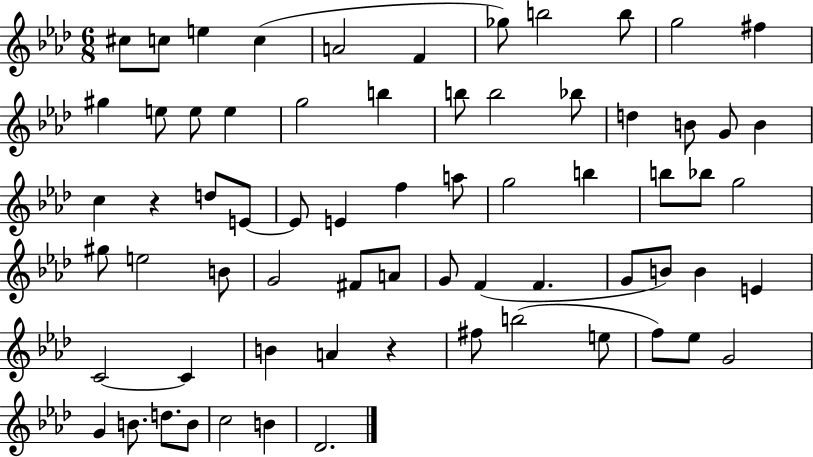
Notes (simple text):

C#5/e C5/e E5/q C5/q A4/h F4/q Gb5/e B5/h B5/e G5/h F#5/q G#5/q E5/e E5/e E5/q G5/h B5/q B5/e B5/h Bb5/e D5/q B4/e G4/e B4/q C5/q R/q D5/e E4/e E4/e E4/q F5/q A5/e G5/h B5/q B5/e Bb5/e G5/h G#5/e E5/h B4/e G4/h F#4/e A4/e G4/e F4/q F4/q. G4/e B4/e B4/q E4/q C4/h C4/q B4/q A4/q R/q F#5/e B5/h E5/e F5/e Eb5/e G4/h G4/q B4/e. D5/e. B4/e C5/h B4/q Db4/h.